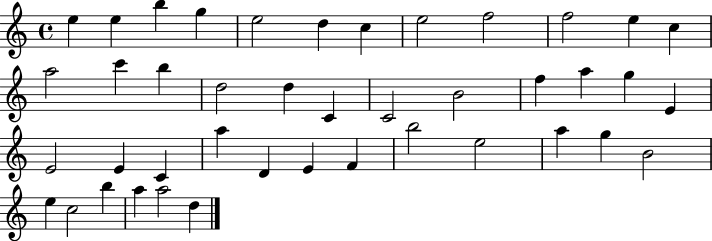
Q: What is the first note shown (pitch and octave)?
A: E5